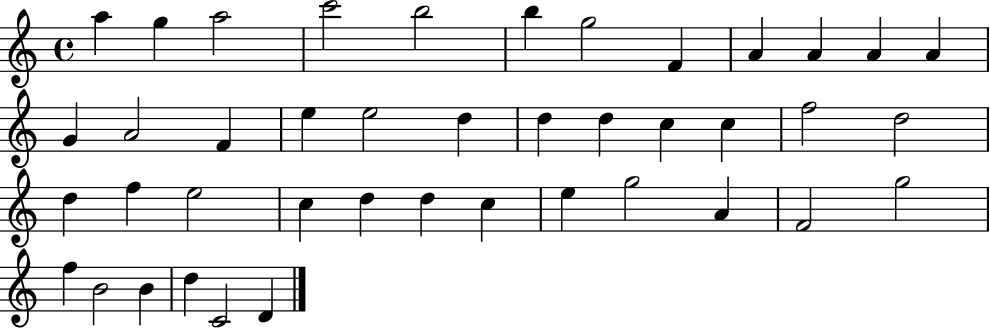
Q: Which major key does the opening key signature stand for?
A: C major